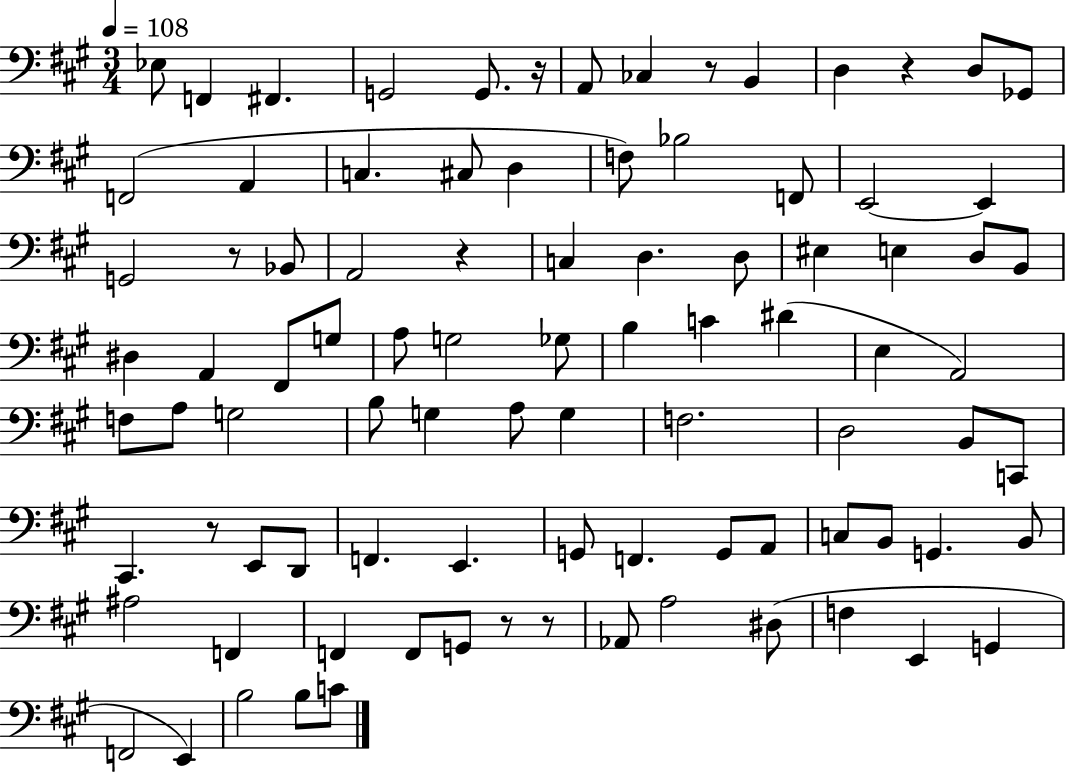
{
  \clef bass
  \numericTimeSignature
  \time 3/4
  \key a \major
  \tempo 4 = 108
  ees8 f,4 fis,4. | g,2 g,8. r16 | a,8 ces4 r8 b,4 | d4 r4 d8 ges,8 | \break f,2( a,4 | c4. cis8 d4 | f8) bes2 f,8 | e,2~ e,4 | \break g,2 r8 bes,8 | a,2 r4 | c4 d4. d8 | eis4 e4 d8 b,8 | \break dis4 a,4 fis,8 g8 | a8 g2 ges8 | b4 c'4 dis'4( | e4 a,2) | \break f8 a8 g2 | b8 g4 a8 g4 | f2. | d2 b,8 c,8 | \break cis,4. r8 e,8 d,8 | f,4. e,4. | g,8 f,4. g,8 a,8 | c8 b,8 g,4. b,8 | \break ais2 f,4 | f,4 f,8 g,8 r8 r8 | aes,8 a2 dis8( | f4 e,4 g,4 | \break f,2 e,4) | b2 b8 c'8 | \bar "|."
}